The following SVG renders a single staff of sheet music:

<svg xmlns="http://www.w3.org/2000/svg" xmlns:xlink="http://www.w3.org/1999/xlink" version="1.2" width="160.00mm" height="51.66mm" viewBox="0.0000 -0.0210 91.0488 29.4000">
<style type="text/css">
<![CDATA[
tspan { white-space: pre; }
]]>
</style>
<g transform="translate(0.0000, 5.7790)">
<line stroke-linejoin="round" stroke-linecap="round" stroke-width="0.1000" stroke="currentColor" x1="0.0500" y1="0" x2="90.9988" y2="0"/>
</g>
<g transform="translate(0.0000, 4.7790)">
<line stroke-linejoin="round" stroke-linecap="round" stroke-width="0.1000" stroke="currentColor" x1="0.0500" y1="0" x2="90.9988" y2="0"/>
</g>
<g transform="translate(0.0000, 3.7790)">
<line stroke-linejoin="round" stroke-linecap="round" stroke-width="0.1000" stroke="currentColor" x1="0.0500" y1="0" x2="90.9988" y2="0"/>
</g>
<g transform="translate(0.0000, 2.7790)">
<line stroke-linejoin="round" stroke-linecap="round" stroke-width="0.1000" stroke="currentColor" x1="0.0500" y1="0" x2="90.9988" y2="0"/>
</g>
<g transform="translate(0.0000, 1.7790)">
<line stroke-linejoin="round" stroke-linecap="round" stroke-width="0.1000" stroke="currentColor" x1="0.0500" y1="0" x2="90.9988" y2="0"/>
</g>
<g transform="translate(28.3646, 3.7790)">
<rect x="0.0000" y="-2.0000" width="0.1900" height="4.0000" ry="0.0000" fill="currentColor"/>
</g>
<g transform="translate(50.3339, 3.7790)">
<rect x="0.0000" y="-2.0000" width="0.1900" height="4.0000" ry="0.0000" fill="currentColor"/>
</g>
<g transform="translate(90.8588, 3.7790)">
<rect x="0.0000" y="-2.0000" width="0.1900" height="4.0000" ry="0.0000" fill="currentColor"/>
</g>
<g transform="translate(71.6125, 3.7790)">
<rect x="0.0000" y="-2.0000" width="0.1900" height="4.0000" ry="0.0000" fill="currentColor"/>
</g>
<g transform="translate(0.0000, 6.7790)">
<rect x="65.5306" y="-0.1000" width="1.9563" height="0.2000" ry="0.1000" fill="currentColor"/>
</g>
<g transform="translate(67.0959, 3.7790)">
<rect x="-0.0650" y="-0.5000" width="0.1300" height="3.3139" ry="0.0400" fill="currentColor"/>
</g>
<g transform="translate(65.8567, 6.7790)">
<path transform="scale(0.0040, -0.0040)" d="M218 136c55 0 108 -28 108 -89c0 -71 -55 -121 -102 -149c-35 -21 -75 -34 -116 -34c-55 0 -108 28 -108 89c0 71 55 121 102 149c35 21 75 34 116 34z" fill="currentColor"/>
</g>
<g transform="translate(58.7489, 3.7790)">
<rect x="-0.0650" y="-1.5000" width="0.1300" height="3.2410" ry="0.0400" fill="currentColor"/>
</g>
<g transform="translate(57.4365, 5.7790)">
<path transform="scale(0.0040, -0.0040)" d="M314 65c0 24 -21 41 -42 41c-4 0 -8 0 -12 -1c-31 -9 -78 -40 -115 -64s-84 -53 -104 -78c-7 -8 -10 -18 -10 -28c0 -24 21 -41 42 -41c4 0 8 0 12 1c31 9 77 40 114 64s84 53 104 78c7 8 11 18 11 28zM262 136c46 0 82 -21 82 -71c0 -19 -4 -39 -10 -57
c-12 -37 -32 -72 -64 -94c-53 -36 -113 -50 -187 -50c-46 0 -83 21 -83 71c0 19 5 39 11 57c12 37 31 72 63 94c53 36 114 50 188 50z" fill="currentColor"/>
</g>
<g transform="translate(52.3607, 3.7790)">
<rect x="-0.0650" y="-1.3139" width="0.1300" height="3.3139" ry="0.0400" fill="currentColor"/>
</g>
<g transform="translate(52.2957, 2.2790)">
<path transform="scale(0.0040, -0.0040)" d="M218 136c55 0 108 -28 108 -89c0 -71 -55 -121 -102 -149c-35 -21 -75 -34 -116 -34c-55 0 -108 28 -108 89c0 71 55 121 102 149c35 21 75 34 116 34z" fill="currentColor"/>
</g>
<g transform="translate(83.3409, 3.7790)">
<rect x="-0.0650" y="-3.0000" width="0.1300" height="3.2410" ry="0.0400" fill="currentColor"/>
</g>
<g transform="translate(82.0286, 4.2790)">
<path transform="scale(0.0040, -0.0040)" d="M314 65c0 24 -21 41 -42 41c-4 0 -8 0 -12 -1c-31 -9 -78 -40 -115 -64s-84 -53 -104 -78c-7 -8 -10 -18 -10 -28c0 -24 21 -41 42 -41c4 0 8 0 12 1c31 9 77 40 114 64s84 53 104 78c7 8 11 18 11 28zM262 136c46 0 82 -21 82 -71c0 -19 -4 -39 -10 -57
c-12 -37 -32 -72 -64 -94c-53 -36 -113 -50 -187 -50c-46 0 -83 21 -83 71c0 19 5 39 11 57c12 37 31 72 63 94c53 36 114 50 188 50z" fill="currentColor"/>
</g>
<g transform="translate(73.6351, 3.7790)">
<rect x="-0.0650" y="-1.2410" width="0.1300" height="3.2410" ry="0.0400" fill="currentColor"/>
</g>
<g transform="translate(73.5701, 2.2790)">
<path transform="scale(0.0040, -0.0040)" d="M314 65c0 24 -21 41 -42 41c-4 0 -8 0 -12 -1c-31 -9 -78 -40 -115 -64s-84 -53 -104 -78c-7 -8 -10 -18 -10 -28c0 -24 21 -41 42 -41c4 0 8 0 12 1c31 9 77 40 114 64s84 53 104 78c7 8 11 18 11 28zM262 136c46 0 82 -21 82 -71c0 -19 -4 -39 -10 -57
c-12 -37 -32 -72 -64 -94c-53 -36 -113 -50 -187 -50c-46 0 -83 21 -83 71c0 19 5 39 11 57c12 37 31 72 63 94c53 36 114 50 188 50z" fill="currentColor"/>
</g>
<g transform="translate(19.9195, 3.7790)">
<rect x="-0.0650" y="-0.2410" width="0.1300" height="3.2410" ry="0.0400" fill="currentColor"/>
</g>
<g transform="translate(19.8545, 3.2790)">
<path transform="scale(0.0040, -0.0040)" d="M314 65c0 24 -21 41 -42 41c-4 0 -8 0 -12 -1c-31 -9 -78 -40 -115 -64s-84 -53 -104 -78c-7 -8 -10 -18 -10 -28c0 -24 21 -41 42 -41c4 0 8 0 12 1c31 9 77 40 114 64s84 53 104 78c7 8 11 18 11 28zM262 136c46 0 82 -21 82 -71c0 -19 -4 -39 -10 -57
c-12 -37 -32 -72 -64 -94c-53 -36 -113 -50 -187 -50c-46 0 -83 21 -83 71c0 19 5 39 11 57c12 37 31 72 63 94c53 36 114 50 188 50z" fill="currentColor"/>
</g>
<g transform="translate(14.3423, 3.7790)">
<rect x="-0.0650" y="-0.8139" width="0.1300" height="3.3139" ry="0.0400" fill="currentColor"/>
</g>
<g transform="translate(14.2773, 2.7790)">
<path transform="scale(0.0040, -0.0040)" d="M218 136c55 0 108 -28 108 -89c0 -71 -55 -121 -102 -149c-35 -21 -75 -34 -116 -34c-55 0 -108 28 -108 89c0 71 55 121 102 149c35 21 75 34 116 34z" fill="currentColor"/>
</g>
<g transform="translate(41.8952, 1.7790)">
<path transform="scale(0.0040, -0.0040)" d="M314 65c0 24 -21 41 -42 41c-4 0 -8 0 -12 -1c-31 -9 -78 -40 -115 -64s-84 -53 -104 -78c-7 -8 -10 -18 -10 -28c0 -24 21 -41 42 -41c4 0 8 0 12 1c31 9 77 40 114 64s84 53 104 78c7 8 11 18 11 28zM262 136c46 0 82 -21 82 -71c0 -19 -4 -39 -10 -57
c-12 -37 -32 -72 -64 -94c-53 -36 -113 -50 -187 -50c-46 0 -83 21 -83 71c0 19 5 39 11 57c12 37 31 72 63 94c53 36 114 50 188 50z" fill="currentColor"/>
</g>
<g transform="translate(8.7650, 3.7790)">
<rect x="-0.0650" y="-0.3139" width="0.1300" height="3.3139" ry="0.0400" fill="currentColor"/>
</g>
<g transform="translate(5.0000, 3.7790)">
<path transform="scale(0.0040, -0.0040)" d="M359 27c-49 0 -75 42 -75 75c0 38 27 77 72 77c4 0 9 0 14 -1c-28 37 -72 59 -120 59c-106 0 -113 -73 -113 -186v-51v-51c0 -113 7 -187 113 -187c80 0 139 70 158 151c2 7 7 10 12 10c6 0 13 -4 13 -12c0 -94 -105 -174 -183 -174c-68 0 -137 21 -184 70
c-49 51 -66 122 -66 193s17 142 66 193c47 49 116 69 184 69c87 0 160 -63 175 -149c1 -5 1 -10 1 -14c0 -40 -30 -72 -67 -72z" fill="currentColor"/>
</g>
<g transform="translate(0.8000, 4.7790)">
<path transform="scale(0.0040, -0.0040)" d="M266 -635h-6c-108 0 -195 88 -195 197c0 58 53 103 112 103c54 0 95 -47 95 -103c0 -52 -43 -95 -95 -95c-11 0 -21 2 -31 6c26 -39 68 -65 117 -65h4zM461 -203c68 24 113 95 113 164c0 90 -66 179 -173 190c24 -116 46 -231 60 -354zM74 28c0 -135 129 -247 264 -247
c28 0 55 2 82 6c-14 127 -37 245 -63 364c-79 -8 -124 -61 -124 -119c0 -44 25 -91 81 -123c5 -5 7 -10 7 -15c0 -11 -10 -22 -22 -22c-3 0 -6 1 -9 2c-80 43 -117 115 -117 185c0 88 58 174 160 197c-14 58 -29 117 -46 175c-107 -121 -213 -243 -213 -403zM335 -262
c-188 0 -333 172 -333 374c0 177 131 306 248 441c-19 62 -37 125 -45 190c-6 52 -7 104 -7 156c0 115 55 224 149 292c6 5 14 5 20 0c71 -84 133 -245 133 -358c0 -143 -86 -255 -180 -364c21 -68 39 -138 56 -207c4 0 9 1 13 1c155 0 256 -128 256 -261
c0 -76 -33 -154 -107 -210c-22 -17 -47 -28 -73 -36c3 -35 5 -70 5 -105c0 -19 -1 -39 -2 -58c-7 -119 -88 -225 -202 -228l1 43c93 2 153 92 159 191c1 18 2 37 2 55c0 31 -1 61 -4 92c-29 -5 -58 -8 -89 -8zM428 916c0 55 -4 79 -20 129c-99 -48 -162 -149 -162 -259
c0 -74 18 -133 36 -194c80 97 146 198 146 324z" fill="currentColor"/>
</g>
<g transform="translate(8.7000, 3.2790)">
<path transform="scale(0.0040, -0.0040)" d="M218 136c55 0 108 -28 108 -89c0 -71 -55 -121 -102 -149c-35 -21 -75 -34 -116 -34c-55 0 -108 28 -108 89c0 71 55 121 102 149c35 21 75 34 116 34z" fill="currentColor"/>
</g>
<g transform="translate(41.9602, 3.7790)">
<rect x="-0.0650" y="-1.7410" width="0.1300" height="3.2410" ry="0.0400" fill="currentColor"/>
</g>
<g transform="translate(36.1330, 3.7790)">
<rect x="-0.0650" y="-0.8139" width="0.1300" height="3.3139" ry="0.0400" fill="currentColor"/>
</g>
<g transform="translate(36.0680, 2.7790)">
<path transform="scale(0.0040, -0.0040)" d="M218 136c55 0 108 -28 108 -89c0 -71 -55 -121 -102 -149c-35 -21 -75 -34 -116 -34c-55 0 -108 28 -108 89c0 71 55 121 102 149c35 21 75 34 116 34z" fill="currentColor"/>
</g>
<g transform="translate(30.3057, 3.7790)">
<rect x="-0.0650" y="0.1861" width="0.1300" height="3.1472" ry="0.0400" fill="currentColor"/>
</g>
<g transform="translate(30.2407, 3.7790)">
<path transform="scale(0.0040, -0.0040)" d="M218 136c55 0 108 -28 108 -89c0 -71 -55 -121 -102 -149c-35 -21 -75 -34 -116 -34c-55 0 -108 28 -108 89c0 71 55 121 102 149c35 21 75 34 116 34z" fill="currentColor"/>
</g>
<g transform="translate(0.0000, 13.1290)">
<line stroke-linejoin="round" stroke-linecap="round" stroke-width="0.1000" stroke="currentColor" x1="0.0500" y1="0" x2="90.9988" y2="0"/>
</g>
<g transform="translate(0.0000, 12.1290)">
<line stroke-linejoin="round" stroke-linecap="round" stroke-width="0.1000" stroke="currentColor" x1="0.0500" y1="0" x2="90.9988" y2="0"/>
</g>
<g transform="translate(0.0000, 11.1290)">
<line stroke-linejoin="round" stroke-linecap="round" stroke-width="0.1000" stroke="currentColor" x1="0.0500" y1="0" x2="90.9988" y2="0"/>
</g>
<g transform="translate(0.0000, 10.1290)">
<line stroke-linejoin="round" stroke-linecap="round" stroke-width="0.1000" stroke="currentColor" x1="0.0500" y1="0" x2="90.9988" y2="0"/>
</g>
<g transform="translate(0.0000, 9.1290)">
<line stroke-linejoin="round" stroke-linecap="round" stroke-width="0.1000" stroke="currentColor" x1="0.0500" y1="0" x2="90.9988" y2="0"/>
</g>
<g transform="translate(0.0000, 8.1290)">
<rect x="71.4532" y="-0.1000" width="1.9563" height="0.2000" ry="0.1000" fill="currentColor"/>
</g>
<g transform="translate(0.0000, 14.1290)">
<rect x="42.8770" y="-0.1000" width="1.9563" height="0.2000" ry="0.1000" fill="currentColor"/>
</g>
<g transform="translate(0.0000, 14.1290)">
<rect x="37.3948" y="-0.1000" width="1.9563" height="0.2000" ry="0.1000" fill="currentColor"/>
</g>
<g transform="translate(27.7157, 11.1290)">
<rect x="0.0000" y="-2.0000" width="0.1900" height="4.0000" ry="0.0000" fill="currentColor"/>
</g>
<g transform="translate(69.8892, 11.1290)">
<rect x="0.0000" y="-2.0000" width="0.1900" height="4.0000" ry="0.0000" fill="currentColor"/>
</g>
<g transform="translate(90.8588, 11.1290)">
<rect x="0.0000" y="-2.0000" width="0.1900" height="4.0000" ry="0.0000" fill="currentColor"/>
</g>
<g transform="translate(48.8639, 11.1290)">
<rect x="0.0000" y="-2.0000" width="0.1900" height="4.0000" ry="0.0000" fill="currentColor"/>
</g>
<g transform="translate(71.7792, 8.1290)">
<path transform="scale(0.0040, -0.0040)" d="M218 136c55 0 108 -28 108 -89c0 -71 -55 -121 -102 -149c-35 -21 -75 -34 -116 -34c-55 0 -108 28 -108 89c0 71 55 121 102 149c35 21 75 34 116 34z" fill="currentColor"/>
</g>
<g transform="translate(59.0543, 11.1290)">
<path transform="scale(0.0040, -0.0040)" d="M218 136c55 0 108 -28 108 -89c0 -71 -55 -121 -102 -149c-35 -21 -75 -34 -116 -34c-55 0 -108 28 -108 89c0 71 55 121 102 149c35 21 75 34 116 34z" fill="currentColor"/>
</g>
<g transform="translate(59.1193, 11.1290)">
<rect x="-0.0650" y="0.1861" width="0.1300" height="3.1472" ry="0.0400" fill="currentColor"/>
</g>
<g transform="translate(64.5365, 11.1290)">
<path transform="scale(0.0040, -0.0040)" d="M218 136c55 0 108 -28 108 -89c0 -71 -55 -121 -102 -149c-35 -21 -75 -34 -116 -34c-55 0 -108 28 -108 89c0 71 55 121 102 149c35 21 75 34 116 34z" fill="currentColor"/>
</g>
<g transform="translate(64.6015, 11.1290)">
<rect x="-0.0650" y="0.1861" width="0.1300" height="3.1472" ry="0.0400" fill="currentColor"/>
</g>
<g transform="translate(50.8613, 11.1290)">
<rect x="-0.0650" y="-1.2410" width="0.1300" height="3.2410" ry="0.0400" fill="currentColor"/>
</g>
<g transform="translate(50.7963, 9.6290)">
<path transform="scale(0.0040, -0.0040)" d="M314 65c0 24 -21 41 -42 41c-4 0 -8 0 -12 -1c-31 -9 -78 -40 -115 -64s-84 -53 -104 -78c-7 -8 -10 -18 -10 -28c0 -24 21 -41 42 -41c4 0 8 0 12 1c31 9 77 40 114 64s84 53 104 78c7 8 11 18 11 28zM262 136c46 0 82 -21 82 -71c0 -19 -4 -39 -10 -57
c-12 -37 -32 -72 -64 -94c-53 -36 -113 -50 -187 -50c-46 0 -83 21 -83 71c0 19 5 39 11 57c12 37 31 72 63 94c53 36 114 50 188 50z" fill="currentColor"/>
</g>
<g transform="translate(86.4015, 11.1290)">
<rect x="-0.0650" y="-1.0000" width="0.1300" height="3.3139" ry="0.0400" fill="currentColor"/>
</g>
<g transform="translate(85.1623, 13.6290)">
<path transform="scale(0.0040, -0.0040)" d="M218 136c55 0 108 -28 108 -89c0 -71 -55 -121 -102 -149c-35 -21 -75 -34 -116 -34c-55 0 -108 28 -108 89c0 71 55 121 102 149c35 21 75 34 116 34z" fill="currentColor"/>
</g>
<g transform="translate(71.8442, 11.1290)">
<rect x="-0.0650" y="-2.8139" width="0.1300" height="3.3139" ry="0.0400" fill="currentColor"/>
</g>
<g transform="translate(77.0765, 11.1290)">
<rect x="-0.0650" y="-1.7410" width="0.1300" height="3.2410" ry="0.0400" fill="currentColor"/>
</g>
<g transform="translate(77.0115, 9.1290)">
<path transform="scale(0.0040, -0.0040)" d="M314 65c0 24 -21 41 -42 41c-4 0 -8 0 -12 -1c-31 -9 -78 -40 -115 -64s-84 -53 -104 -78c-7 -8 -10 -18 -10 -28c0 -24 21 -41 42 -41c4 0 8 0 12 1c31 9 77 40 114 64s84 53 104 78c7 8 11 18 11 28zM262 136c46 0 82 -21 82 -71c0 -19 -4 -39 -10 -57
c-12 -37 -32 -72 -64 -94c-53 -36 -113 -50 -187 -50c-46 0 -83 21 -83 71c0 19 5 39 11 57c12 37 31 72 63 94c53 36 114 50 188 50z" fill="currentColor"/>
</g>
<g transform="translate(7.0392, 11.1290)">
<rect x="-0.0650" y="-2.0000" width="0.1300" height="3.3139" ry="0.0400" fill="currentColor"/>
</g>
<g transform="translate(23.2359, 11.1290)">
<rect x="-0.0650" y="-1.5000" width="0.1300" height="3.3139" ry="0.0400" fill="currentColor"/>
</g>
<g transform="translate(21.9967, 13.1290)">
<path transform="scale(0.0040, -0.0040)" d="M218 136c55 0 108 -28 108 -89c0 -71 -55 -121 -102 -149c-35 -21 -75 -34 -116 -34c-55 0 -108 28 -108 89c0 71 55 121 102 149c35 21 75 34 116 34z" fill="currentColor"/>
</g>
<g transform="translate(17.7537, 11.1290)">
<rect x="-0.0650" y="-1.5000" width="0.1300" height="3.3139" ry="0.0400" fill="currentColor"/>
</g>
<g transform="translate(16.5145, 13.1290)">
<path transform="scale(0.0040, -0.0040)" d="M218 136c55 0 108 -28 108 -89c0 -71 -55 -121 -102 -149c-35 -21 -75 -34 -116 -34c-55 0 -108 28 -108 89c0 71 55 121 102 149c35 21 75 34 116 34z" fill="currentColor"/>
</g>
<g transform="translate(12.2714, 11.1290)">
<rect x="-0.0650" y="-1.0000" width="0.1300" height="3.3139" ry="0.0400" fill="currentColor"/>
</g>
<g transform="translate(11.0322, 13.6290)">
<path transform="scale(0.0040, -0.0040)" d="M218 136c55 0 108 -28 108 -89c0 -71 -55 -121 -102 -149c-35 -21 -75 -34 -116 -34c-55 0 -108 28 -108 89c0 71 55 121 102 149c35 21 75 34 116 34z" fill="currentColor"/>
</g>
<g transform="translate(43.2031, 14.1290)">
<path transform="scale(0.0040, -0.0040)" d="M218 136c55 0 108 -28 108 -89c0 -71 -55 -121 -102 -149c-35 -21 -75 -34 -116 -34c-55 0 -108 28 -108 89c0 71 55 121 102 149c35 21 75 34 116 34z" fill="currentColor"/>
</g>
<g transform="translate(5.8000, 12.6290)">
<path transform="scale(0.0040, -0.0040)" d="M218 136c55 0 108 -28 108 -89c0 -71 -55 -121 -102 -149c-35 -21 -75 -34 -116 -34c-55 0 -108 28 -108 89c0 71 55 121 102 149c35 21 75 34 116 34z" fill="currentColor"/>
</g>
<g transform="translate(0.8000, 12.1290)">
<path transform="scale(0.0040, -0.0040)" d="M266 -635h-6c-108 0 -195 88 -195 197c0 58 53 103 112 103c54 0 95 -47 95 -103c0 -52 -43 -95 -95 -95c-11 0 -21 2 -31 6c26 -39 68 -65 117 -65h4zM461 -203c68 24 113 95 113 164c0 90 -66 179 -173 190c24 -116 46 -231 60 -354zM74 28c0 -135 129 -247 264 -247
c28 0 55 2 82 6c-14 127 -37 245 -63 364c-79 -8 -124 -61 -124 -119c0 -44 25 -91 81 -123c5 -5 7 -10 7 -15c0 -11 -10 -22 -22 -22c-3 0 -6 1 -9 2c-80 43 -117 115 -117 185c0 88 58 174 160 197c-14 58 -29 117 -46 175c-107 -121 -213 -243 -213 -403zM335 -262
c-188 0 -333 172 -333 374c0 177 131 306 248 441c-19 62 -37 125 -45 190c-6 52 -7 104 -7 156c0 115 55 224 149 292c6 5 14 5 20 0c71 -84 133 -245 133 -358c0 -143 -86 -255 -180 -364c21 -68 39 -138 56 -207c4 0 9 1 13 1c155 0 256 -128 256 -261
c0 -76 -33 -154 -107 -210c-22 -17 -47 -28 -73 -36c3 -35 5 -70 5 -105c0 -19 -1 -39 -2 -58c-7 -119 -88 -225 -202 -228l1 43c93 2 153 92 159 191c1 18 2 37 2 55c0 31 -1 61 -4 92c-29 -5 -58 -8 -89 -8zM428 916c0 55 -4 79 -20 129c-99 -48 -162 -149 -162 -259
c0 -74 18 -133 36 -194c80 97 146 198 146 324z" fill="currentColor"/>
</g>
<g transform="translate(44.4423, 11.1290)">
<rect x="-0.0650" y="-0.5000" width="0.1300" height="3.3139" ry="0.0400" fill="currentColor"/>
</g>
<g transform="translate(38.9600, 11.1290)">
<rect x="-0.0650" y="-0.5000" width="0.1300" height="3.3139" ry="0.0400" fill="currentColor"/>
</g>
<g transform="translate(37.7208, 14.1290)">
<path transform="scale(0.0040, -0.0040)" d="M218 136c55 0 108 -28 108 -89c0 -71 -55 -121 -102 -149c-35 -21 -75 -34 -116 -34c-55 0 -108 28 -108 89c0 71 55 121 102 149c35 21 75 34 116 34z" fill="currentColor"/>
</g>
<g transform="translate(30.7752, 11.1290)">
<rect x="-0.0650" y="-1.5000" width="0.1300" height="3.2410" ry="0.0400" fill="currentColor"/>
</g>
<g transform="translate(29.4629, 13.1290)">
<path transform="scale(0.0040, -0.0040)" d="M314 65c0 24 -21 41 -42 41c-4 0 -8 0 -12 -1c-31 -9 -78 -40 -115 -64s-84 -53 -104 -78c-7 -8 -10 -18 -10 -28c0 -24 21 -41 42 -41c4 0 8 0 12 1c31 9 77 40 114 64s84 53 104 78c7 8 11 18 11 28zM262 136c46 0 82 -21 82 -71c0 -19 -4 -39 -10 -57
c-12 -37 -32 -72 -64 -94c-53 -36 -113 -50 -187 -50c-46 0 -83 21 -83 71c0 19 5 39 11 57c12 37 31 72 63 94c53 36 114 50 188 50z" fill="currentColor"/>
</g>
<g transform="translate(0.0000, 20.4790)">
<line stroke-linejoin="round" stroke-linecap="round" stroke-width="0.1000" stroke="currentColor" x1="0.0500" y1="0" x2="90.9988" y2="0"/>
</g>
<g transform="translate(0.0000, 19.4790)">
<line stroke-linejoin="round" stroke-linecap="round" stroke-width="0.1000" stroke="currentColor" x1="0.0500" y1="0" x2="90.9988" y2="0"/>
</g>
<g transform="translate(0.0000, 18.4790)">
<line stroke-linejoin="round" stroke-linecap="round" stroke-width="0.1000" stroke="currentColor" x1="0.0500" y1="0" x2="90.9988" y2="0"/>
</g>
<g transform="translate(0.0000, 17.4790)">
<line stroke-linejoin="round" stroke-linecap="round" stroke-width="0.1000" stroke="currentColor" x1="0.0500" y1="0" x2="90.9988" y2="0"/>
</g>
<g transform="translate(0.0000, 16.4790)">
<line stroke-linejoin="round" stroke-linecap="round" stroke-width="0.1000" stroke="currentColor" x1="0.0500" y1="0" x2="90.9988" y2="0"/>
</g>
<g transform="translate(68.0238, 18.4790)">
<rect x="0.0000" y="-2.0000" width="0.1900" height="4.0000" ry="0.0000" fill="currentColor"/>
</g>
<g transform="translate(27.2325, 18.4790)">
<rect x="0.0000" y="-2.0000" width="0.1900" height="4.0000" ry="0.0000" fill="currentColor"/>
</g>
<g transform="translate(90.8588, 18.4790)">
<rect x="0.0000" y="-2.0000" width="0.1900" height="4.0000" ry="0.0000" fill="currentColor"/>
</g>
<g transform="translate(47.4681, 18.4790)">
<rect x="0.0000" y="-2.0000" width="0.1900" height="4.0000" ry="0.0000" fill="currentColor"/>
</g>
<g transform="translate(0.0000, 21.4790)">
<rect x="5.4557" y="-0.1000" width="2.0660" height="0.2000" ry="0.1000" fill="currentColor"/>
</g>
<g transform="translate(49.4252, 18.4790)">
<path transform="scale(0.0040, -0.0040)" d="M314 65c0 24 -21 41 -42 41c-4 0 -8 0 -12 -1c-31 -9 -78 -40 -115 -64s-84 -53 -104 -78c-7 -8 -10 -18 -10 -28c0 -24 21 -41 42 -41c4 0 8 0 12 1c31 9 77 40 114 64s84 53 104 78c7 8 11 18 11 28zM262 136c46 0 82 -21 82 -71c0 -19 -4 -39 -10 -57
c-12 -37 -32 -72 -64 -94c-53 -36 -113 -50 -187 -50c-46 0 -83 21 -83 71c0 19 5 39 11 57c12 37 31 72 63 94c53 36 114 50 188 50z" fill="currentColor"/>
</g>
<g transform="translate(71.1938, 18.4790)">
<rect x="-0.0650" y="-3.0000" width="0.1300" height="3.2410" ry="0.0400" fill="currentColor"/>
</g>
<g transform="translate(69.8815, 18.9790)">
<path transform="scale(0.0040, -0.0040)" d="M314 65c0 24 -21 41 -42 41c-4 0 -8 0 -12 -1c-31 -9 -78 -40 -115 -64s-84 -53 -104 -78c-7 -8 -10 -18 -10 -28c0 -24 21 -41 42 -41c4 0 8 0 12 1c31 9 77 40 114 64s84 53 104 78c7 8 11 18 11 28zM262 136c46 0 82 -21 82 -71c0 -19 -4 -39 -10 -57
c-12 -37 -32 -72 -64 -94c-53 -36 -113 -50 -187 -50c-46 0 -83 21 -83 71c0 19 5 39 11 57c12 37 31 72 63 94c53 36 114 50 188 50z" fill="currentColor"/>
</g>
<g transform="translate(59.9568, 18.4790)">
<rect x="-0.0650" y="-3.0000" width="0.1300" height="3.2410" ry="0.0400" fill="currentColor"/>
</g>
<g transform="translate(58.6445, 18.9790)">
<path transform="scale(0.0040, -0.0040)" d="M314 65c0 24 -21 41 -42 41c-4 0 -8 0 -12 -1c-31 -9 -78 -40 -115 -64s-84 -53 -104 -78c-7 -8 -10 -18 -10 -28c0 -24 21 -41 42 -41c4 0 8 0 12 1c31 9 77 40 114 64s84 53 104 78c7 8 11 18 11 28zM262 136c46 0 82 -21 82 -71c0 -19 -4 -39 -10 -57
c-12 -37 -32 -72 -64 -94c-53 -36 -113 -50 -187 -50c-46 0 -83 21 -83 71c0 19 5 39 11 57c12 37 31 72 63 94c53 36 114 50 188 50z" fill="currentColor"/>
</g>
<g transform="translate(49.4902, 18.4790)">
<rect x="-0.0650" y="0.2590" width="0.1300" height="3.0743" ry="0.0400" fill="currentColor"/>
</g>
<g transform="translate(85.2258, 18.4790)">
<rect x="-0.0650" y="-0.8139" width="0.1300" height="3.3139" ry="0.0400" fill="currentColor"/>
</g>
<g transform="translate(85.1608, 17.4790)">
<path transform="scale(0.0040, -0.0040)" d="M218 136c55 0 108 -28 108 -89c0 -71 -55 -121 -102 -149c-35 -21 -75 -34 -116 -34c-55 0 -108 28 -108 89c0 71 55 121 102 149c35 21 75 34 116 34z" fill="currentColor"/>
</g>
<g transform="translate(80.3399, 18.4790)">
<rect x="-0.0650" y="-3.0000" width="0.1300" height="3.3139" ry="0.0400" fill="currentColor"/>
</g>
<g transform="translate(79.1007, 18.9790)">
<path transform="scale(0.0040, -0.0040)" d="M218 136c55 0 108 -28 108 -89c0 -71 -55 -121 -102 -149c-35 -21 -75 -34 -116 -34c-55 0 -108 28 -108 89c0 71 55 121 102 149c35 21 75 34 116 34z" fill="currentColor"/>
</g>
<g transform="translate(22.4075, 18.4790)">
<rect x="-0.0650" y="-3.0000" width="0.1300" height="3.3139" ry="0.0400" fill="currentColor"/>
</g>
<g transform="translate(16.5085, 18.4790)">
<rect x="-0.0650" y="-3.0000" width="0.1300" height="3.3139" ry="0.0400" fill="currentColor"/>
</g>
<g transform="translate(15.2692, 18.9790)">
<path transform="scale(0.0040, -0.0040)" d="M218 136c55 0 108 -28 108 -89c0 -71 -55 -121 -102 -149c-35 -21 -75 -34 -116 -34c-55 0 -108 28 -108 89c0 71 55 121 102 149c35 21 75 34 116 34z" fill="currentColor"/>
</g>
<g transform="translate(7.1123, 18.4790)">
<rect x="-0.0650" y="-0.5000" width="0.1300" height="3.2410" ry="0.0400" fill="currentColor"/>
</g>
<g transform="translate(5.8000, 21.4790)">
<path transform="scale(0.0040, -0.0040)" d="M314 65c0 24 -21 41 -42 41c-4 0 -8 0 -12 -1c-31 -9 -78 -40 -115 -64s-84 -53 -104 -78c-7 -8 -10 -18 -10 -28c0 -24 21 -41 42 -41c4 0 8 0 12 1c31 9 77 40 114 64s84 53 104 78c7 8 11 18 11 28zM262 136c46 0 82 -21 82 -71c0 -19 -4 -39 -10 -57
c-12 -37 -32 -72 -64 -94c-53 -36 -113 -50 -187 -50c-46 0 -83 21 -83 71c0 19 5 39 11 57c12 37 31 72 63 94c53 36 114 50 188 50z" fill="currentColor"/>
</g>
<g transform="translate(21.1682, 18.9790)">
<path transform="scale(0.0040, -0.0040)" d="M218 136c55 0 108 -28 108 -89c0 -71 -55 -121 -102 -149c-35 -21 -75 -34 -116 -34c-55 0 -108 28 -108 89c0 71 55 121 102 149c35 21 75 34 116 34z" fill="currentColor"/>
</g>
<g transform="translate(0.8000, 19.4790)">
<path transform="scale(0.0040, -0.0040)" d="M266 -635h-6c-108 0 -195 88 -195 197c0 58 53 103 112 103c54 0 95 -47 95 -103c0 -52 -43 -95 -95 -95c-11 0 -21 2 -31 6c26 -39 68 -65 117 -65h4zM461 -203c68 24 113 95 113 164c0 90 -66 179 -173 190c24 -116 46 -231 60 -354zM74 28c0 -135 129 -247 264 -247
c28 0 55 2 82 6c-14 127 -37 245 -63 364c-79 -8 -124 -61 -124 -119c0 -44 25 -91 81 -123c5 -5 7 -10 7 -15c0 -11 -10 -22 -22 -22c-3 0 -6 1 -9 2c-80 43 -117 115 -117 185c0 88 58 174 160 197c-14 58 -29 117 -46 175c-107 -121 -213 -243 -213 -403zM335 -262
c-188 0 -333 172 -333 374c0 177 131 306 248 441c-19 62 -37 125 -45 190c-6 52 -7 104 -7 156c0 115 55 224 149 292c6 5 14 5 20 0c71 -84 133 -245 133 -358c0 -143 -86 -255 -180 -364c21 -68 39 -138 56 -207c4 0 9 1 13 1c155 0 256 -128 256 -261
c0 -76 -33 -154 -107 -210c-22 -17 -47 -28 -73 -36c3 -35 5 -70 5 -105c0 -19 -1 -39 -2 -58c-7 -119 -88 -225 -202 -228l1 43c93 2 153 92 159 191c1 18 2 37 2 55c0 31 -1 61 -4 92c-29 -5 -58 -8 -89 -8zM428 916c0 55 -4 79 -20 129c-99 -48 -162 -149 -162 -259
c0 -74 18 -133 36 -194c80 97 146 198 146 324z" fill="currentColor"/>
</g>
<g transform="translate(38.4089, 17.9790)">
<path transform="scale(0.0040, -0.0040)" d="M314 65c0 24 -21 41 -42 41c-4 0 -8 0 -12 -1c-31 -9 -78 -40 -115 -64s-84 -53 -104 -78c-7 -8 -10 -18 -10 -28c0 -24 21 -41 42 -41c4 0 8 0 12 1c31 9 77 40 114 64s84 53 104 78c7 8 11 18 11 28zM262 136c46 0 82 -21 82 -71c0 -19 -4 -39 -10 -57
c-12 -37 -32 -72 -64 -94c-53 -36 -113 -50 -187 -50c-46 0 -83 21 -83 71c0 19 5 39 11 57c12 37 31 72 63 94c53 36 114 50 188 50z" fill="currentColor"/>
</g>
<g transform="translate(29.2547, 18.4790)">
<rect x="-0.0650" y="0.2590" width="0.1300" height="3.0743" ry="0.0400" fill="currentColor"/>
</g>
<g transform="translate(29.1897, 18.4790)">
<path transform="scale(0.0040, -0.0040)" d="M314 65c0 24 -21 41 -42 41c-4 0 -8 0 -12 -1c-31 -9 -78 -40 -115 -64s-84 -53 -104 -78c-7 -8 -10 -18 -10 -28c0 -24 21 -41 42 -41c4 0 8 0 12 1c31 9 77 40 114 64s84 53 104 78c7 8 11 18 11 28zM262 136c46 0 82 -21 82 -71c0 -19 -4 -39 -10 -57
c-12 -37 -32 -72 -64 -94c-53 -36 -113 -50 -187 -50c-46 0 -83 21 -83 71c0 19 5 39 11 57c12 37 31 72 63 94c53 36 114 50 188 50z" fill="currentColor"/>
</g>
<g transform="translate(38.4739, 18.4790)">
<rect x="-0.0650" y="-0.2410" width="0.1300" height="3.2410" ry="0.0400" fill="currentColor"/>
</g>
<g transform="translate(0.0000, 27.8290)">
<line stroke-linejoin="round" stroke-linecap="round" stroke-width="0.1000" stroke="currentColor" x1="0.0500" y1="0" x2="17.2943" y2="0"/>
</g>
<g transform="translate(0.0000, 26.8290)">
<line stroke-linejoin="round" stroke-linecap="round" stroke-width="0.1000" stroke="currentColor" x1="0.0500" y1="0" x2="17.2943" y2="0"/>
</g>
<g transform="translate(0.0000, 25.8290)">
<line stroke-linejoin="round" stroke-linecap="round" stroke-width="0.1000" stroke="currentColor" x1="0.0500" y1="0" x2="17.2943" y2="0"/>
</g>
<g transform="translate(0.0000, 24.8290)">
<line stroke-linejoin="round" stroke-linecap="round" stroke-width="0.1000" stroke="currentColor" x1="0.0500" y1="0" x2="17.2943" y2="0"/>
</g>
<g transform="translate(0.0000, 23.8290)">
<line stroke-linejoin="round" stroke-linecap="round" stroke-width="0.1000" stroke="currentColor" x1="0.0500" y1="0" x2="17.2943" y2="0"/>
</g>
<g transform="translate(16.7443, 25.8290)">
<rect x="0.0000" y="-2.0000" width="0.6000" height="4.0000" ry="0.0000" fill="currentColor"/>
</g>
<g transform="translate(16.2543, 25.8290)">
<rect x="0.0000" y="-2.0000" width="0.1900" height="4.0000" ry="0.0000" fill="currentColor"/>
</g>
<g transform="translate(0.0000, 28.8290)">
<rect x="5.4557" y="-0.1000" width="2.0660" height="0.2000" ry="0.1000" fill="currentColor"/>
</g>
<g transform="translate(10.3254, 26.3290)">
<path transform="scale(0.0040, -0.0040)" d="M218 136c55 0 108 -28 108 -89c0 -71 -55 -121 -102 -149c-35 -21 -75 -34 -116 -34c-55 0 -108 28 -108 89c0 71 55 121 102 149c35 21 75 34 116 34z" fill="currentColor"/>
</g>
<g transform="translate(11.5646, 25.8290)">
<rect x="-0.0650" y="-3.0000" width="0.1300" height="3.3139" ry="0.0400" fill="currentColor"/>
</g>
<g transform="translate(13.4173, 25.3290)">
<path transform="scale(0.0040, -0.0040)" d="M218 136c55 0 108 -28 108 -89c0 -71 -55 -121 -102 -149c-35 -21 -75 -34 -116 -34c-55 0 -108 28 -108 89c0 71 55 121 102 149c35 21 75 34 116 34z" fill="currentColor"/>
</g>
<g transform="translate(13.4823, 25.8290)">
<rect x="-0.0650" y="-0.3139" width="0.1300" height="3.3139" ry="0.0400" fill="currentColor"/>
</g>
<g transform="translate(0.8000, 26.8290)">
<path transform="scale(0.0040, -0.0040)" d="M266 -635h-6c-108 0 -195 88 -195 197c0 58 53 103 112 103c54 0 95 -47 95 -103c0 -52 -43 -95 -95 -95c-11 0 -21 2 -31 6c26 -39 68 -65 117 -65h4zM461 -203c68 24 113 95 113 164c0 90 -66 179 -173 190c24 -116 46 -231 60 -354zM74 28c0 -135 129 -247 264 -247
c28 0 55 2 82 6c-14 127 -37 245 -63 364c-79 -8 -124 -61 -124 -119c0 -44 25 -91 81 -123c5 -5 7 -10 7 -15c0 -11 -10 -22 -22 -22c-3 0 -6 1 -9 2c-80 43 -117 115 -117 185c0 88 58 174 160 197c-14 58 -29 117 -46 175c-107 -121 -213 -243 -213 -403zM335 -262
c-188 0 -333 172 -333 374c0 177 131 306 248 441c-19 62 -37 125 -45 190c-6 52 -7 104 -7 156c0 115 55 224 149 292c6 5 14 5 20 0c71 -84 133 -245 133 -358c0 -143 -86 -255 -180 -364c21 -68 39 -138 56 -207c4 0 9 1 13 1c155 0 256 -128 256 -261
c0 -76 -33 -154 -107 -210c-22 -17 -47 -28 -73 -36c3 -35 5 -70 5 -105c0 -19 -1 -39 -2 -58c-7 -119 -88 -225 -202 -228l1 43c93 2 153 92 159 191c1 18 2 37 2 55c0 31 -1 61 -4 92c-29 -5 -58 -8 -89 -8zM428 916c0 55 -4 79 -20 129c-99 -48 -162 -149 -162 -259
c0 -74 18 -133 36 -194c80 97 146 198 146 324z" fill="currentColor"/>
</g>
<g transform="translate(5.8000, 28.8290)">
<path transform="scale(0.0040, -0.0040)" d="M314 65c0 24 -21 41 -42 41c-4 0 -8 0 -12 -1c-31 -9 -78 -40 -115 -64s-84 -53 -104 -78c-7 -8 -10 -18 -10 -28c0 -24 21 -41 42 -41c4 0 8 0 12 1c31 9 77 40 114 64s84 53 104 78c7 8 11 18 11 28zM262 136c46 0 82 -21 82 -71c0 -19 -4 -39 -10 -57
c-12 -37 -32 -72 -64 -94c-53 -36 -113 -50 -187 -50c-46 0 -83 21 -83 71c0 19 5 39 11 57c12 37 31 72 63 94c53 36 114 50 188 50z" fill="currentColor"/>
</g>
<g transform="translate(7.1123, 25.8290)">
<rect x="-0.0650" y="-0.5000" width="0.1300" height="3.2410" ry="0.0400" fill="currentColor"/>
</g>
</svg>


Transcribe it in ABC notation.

X:1
T:
M:C
L:1/8
K:C
c2 d2 c4 | B2 d2 f4 | e2 E4 C2 | e4 A4 |
F2 D2 E2 E2 | E4 C2 C2 | e4 B2 B2 | a2 f4 D2 |
C4 A2 A2 | B4 c4 | B4 A4 | A4 A2 d2 |
C4 A2 c2 |]